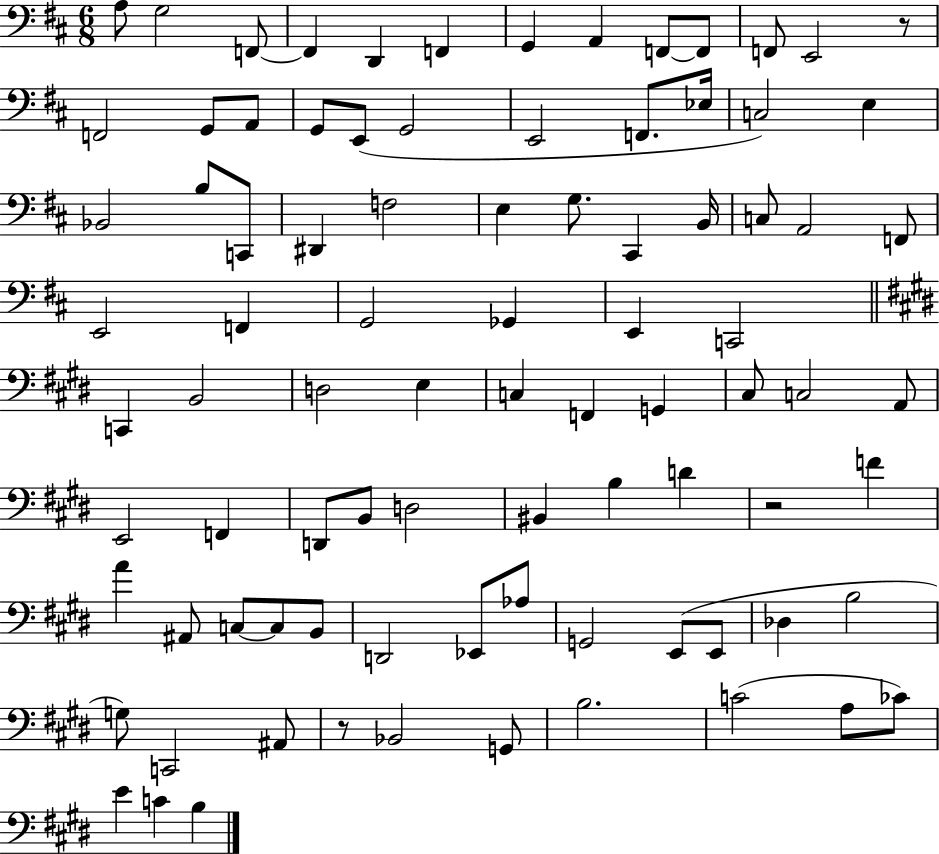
A3/e G3/h F2/e F2/q D2/q F2/q G2/q A2/q F2/e F2/e F2/e E2/h R/e F2/h G2/e A2/e G2/e E2/e G2/h E2/h F2/e. Eb3/s C3/h E3/q Bb2/h B3/e C2/e D#2/q F3/h E3/q G3/e. C#2/q B2/s C3/e A2/h F2/e E2/h F2/q G2/h Gb2/q E2/q C2/h C2/q B2/h D3/h E3/q C3/q F2/q G2/q C#3/e C3/h A2/e E2/h F2/q D2/e B2/e D3/h B#2/q B3/q D4/q R/h F4/q A4/q A#2/e C3/e C3/e B2/e D2/h Eb2/e Ab3/e G2/h E2/e E2/e Db3/q B3/h G3/e C2/h A#2/e R/e Bb2/h G2/e B3/h. C4/h A3/e Cb4/e E4/q C4/q B3/q